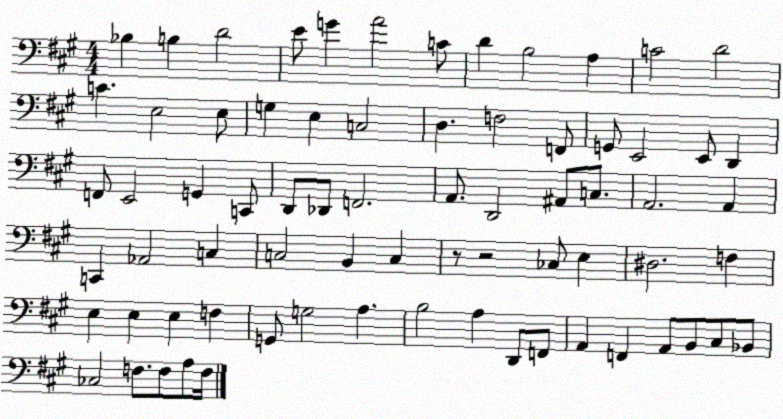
X:1
T:
M:4/4
L:1/8
K:A clef=bass
_B,2 =B,2 D4 | E =G2 A4 =C | D2 B,4 A,2 | =C4 D4 |
=C3 E,4 E, | =G,2 E,2 =C,4 | D,3 =F,4 =F,, | =G,, E,,4 E,, D,,2 |
=F,, E,,4 =G,,2 =C,, | D,, _D,, =F,,6 | A,,3/2 D,,4 ^A,, =C,3/2 | A,,6 A,,2 |
=C,,2 _A,,4 =C,2 | =C,4 B,,2 =C,2 | z z4 _C, E,2 | ^D,6 =F,2 |
E,2 E,2 E,2 =F,2 | =G,, =G,4 A,3 | B,4 A,2 D,, =F,, | A,,2 =F,,2 A,, B,, C, _B,, |
_C,4 =F,3/2 =F, A, =F,/2 |]